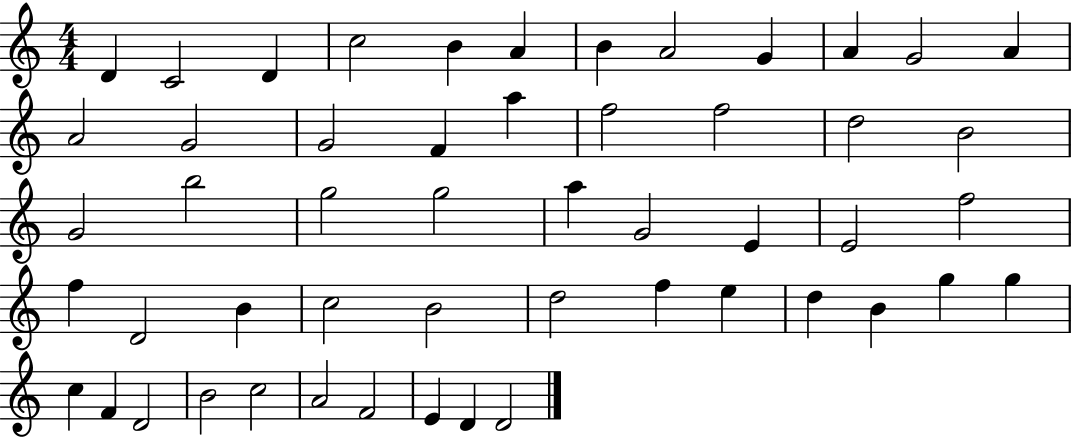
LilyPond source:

{
  \clef treble
  \numericTimeSignature
  \time 4/4
  \key c \major
  d'4 c'2 d'4 | c''2 b'4 a'4 | b'4 a'2 g'4 | a'4 g'2 a'4 | \break a'2 g'2 | g'2 f'4 a''4 | f''2 f''2 | d''2 b'2 | \break g'2 b''2 | g''2 g''2 | a''4 g'2 e'4 | e'2 f''2 | \break f''4 d'2 b'4 | c''2 b'2 | d''2 f''4 e''4 | d''4 b'4 g''4 g''4 | \break c''4 f'4 d'2 | b'2 c''2 | a'2 f'2 | e'4 d'4 d'2 | \break \bar "|."
}